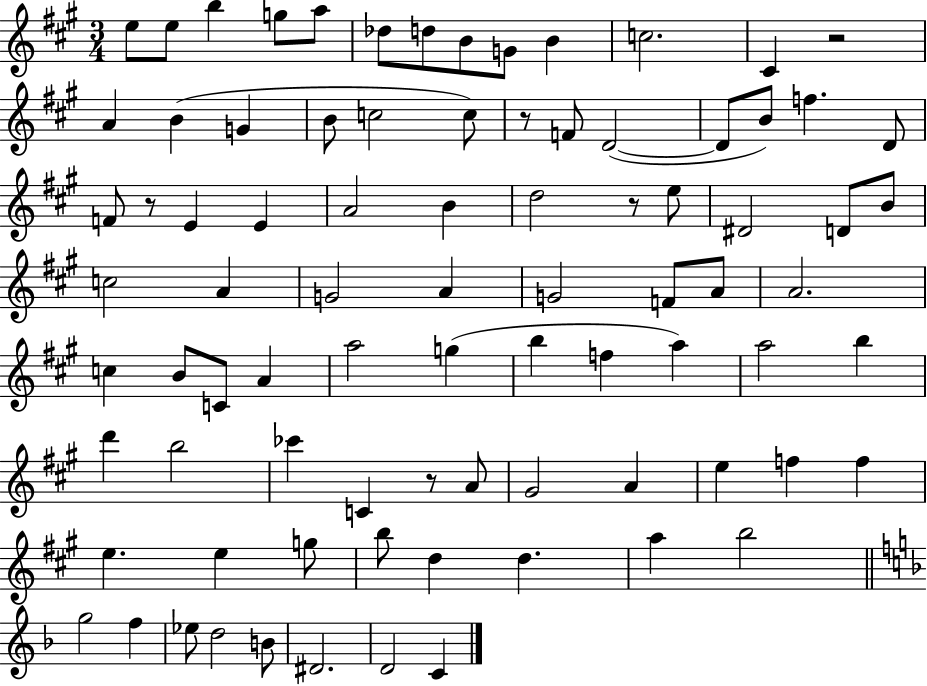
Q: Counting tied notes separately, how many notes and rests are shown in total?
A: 84